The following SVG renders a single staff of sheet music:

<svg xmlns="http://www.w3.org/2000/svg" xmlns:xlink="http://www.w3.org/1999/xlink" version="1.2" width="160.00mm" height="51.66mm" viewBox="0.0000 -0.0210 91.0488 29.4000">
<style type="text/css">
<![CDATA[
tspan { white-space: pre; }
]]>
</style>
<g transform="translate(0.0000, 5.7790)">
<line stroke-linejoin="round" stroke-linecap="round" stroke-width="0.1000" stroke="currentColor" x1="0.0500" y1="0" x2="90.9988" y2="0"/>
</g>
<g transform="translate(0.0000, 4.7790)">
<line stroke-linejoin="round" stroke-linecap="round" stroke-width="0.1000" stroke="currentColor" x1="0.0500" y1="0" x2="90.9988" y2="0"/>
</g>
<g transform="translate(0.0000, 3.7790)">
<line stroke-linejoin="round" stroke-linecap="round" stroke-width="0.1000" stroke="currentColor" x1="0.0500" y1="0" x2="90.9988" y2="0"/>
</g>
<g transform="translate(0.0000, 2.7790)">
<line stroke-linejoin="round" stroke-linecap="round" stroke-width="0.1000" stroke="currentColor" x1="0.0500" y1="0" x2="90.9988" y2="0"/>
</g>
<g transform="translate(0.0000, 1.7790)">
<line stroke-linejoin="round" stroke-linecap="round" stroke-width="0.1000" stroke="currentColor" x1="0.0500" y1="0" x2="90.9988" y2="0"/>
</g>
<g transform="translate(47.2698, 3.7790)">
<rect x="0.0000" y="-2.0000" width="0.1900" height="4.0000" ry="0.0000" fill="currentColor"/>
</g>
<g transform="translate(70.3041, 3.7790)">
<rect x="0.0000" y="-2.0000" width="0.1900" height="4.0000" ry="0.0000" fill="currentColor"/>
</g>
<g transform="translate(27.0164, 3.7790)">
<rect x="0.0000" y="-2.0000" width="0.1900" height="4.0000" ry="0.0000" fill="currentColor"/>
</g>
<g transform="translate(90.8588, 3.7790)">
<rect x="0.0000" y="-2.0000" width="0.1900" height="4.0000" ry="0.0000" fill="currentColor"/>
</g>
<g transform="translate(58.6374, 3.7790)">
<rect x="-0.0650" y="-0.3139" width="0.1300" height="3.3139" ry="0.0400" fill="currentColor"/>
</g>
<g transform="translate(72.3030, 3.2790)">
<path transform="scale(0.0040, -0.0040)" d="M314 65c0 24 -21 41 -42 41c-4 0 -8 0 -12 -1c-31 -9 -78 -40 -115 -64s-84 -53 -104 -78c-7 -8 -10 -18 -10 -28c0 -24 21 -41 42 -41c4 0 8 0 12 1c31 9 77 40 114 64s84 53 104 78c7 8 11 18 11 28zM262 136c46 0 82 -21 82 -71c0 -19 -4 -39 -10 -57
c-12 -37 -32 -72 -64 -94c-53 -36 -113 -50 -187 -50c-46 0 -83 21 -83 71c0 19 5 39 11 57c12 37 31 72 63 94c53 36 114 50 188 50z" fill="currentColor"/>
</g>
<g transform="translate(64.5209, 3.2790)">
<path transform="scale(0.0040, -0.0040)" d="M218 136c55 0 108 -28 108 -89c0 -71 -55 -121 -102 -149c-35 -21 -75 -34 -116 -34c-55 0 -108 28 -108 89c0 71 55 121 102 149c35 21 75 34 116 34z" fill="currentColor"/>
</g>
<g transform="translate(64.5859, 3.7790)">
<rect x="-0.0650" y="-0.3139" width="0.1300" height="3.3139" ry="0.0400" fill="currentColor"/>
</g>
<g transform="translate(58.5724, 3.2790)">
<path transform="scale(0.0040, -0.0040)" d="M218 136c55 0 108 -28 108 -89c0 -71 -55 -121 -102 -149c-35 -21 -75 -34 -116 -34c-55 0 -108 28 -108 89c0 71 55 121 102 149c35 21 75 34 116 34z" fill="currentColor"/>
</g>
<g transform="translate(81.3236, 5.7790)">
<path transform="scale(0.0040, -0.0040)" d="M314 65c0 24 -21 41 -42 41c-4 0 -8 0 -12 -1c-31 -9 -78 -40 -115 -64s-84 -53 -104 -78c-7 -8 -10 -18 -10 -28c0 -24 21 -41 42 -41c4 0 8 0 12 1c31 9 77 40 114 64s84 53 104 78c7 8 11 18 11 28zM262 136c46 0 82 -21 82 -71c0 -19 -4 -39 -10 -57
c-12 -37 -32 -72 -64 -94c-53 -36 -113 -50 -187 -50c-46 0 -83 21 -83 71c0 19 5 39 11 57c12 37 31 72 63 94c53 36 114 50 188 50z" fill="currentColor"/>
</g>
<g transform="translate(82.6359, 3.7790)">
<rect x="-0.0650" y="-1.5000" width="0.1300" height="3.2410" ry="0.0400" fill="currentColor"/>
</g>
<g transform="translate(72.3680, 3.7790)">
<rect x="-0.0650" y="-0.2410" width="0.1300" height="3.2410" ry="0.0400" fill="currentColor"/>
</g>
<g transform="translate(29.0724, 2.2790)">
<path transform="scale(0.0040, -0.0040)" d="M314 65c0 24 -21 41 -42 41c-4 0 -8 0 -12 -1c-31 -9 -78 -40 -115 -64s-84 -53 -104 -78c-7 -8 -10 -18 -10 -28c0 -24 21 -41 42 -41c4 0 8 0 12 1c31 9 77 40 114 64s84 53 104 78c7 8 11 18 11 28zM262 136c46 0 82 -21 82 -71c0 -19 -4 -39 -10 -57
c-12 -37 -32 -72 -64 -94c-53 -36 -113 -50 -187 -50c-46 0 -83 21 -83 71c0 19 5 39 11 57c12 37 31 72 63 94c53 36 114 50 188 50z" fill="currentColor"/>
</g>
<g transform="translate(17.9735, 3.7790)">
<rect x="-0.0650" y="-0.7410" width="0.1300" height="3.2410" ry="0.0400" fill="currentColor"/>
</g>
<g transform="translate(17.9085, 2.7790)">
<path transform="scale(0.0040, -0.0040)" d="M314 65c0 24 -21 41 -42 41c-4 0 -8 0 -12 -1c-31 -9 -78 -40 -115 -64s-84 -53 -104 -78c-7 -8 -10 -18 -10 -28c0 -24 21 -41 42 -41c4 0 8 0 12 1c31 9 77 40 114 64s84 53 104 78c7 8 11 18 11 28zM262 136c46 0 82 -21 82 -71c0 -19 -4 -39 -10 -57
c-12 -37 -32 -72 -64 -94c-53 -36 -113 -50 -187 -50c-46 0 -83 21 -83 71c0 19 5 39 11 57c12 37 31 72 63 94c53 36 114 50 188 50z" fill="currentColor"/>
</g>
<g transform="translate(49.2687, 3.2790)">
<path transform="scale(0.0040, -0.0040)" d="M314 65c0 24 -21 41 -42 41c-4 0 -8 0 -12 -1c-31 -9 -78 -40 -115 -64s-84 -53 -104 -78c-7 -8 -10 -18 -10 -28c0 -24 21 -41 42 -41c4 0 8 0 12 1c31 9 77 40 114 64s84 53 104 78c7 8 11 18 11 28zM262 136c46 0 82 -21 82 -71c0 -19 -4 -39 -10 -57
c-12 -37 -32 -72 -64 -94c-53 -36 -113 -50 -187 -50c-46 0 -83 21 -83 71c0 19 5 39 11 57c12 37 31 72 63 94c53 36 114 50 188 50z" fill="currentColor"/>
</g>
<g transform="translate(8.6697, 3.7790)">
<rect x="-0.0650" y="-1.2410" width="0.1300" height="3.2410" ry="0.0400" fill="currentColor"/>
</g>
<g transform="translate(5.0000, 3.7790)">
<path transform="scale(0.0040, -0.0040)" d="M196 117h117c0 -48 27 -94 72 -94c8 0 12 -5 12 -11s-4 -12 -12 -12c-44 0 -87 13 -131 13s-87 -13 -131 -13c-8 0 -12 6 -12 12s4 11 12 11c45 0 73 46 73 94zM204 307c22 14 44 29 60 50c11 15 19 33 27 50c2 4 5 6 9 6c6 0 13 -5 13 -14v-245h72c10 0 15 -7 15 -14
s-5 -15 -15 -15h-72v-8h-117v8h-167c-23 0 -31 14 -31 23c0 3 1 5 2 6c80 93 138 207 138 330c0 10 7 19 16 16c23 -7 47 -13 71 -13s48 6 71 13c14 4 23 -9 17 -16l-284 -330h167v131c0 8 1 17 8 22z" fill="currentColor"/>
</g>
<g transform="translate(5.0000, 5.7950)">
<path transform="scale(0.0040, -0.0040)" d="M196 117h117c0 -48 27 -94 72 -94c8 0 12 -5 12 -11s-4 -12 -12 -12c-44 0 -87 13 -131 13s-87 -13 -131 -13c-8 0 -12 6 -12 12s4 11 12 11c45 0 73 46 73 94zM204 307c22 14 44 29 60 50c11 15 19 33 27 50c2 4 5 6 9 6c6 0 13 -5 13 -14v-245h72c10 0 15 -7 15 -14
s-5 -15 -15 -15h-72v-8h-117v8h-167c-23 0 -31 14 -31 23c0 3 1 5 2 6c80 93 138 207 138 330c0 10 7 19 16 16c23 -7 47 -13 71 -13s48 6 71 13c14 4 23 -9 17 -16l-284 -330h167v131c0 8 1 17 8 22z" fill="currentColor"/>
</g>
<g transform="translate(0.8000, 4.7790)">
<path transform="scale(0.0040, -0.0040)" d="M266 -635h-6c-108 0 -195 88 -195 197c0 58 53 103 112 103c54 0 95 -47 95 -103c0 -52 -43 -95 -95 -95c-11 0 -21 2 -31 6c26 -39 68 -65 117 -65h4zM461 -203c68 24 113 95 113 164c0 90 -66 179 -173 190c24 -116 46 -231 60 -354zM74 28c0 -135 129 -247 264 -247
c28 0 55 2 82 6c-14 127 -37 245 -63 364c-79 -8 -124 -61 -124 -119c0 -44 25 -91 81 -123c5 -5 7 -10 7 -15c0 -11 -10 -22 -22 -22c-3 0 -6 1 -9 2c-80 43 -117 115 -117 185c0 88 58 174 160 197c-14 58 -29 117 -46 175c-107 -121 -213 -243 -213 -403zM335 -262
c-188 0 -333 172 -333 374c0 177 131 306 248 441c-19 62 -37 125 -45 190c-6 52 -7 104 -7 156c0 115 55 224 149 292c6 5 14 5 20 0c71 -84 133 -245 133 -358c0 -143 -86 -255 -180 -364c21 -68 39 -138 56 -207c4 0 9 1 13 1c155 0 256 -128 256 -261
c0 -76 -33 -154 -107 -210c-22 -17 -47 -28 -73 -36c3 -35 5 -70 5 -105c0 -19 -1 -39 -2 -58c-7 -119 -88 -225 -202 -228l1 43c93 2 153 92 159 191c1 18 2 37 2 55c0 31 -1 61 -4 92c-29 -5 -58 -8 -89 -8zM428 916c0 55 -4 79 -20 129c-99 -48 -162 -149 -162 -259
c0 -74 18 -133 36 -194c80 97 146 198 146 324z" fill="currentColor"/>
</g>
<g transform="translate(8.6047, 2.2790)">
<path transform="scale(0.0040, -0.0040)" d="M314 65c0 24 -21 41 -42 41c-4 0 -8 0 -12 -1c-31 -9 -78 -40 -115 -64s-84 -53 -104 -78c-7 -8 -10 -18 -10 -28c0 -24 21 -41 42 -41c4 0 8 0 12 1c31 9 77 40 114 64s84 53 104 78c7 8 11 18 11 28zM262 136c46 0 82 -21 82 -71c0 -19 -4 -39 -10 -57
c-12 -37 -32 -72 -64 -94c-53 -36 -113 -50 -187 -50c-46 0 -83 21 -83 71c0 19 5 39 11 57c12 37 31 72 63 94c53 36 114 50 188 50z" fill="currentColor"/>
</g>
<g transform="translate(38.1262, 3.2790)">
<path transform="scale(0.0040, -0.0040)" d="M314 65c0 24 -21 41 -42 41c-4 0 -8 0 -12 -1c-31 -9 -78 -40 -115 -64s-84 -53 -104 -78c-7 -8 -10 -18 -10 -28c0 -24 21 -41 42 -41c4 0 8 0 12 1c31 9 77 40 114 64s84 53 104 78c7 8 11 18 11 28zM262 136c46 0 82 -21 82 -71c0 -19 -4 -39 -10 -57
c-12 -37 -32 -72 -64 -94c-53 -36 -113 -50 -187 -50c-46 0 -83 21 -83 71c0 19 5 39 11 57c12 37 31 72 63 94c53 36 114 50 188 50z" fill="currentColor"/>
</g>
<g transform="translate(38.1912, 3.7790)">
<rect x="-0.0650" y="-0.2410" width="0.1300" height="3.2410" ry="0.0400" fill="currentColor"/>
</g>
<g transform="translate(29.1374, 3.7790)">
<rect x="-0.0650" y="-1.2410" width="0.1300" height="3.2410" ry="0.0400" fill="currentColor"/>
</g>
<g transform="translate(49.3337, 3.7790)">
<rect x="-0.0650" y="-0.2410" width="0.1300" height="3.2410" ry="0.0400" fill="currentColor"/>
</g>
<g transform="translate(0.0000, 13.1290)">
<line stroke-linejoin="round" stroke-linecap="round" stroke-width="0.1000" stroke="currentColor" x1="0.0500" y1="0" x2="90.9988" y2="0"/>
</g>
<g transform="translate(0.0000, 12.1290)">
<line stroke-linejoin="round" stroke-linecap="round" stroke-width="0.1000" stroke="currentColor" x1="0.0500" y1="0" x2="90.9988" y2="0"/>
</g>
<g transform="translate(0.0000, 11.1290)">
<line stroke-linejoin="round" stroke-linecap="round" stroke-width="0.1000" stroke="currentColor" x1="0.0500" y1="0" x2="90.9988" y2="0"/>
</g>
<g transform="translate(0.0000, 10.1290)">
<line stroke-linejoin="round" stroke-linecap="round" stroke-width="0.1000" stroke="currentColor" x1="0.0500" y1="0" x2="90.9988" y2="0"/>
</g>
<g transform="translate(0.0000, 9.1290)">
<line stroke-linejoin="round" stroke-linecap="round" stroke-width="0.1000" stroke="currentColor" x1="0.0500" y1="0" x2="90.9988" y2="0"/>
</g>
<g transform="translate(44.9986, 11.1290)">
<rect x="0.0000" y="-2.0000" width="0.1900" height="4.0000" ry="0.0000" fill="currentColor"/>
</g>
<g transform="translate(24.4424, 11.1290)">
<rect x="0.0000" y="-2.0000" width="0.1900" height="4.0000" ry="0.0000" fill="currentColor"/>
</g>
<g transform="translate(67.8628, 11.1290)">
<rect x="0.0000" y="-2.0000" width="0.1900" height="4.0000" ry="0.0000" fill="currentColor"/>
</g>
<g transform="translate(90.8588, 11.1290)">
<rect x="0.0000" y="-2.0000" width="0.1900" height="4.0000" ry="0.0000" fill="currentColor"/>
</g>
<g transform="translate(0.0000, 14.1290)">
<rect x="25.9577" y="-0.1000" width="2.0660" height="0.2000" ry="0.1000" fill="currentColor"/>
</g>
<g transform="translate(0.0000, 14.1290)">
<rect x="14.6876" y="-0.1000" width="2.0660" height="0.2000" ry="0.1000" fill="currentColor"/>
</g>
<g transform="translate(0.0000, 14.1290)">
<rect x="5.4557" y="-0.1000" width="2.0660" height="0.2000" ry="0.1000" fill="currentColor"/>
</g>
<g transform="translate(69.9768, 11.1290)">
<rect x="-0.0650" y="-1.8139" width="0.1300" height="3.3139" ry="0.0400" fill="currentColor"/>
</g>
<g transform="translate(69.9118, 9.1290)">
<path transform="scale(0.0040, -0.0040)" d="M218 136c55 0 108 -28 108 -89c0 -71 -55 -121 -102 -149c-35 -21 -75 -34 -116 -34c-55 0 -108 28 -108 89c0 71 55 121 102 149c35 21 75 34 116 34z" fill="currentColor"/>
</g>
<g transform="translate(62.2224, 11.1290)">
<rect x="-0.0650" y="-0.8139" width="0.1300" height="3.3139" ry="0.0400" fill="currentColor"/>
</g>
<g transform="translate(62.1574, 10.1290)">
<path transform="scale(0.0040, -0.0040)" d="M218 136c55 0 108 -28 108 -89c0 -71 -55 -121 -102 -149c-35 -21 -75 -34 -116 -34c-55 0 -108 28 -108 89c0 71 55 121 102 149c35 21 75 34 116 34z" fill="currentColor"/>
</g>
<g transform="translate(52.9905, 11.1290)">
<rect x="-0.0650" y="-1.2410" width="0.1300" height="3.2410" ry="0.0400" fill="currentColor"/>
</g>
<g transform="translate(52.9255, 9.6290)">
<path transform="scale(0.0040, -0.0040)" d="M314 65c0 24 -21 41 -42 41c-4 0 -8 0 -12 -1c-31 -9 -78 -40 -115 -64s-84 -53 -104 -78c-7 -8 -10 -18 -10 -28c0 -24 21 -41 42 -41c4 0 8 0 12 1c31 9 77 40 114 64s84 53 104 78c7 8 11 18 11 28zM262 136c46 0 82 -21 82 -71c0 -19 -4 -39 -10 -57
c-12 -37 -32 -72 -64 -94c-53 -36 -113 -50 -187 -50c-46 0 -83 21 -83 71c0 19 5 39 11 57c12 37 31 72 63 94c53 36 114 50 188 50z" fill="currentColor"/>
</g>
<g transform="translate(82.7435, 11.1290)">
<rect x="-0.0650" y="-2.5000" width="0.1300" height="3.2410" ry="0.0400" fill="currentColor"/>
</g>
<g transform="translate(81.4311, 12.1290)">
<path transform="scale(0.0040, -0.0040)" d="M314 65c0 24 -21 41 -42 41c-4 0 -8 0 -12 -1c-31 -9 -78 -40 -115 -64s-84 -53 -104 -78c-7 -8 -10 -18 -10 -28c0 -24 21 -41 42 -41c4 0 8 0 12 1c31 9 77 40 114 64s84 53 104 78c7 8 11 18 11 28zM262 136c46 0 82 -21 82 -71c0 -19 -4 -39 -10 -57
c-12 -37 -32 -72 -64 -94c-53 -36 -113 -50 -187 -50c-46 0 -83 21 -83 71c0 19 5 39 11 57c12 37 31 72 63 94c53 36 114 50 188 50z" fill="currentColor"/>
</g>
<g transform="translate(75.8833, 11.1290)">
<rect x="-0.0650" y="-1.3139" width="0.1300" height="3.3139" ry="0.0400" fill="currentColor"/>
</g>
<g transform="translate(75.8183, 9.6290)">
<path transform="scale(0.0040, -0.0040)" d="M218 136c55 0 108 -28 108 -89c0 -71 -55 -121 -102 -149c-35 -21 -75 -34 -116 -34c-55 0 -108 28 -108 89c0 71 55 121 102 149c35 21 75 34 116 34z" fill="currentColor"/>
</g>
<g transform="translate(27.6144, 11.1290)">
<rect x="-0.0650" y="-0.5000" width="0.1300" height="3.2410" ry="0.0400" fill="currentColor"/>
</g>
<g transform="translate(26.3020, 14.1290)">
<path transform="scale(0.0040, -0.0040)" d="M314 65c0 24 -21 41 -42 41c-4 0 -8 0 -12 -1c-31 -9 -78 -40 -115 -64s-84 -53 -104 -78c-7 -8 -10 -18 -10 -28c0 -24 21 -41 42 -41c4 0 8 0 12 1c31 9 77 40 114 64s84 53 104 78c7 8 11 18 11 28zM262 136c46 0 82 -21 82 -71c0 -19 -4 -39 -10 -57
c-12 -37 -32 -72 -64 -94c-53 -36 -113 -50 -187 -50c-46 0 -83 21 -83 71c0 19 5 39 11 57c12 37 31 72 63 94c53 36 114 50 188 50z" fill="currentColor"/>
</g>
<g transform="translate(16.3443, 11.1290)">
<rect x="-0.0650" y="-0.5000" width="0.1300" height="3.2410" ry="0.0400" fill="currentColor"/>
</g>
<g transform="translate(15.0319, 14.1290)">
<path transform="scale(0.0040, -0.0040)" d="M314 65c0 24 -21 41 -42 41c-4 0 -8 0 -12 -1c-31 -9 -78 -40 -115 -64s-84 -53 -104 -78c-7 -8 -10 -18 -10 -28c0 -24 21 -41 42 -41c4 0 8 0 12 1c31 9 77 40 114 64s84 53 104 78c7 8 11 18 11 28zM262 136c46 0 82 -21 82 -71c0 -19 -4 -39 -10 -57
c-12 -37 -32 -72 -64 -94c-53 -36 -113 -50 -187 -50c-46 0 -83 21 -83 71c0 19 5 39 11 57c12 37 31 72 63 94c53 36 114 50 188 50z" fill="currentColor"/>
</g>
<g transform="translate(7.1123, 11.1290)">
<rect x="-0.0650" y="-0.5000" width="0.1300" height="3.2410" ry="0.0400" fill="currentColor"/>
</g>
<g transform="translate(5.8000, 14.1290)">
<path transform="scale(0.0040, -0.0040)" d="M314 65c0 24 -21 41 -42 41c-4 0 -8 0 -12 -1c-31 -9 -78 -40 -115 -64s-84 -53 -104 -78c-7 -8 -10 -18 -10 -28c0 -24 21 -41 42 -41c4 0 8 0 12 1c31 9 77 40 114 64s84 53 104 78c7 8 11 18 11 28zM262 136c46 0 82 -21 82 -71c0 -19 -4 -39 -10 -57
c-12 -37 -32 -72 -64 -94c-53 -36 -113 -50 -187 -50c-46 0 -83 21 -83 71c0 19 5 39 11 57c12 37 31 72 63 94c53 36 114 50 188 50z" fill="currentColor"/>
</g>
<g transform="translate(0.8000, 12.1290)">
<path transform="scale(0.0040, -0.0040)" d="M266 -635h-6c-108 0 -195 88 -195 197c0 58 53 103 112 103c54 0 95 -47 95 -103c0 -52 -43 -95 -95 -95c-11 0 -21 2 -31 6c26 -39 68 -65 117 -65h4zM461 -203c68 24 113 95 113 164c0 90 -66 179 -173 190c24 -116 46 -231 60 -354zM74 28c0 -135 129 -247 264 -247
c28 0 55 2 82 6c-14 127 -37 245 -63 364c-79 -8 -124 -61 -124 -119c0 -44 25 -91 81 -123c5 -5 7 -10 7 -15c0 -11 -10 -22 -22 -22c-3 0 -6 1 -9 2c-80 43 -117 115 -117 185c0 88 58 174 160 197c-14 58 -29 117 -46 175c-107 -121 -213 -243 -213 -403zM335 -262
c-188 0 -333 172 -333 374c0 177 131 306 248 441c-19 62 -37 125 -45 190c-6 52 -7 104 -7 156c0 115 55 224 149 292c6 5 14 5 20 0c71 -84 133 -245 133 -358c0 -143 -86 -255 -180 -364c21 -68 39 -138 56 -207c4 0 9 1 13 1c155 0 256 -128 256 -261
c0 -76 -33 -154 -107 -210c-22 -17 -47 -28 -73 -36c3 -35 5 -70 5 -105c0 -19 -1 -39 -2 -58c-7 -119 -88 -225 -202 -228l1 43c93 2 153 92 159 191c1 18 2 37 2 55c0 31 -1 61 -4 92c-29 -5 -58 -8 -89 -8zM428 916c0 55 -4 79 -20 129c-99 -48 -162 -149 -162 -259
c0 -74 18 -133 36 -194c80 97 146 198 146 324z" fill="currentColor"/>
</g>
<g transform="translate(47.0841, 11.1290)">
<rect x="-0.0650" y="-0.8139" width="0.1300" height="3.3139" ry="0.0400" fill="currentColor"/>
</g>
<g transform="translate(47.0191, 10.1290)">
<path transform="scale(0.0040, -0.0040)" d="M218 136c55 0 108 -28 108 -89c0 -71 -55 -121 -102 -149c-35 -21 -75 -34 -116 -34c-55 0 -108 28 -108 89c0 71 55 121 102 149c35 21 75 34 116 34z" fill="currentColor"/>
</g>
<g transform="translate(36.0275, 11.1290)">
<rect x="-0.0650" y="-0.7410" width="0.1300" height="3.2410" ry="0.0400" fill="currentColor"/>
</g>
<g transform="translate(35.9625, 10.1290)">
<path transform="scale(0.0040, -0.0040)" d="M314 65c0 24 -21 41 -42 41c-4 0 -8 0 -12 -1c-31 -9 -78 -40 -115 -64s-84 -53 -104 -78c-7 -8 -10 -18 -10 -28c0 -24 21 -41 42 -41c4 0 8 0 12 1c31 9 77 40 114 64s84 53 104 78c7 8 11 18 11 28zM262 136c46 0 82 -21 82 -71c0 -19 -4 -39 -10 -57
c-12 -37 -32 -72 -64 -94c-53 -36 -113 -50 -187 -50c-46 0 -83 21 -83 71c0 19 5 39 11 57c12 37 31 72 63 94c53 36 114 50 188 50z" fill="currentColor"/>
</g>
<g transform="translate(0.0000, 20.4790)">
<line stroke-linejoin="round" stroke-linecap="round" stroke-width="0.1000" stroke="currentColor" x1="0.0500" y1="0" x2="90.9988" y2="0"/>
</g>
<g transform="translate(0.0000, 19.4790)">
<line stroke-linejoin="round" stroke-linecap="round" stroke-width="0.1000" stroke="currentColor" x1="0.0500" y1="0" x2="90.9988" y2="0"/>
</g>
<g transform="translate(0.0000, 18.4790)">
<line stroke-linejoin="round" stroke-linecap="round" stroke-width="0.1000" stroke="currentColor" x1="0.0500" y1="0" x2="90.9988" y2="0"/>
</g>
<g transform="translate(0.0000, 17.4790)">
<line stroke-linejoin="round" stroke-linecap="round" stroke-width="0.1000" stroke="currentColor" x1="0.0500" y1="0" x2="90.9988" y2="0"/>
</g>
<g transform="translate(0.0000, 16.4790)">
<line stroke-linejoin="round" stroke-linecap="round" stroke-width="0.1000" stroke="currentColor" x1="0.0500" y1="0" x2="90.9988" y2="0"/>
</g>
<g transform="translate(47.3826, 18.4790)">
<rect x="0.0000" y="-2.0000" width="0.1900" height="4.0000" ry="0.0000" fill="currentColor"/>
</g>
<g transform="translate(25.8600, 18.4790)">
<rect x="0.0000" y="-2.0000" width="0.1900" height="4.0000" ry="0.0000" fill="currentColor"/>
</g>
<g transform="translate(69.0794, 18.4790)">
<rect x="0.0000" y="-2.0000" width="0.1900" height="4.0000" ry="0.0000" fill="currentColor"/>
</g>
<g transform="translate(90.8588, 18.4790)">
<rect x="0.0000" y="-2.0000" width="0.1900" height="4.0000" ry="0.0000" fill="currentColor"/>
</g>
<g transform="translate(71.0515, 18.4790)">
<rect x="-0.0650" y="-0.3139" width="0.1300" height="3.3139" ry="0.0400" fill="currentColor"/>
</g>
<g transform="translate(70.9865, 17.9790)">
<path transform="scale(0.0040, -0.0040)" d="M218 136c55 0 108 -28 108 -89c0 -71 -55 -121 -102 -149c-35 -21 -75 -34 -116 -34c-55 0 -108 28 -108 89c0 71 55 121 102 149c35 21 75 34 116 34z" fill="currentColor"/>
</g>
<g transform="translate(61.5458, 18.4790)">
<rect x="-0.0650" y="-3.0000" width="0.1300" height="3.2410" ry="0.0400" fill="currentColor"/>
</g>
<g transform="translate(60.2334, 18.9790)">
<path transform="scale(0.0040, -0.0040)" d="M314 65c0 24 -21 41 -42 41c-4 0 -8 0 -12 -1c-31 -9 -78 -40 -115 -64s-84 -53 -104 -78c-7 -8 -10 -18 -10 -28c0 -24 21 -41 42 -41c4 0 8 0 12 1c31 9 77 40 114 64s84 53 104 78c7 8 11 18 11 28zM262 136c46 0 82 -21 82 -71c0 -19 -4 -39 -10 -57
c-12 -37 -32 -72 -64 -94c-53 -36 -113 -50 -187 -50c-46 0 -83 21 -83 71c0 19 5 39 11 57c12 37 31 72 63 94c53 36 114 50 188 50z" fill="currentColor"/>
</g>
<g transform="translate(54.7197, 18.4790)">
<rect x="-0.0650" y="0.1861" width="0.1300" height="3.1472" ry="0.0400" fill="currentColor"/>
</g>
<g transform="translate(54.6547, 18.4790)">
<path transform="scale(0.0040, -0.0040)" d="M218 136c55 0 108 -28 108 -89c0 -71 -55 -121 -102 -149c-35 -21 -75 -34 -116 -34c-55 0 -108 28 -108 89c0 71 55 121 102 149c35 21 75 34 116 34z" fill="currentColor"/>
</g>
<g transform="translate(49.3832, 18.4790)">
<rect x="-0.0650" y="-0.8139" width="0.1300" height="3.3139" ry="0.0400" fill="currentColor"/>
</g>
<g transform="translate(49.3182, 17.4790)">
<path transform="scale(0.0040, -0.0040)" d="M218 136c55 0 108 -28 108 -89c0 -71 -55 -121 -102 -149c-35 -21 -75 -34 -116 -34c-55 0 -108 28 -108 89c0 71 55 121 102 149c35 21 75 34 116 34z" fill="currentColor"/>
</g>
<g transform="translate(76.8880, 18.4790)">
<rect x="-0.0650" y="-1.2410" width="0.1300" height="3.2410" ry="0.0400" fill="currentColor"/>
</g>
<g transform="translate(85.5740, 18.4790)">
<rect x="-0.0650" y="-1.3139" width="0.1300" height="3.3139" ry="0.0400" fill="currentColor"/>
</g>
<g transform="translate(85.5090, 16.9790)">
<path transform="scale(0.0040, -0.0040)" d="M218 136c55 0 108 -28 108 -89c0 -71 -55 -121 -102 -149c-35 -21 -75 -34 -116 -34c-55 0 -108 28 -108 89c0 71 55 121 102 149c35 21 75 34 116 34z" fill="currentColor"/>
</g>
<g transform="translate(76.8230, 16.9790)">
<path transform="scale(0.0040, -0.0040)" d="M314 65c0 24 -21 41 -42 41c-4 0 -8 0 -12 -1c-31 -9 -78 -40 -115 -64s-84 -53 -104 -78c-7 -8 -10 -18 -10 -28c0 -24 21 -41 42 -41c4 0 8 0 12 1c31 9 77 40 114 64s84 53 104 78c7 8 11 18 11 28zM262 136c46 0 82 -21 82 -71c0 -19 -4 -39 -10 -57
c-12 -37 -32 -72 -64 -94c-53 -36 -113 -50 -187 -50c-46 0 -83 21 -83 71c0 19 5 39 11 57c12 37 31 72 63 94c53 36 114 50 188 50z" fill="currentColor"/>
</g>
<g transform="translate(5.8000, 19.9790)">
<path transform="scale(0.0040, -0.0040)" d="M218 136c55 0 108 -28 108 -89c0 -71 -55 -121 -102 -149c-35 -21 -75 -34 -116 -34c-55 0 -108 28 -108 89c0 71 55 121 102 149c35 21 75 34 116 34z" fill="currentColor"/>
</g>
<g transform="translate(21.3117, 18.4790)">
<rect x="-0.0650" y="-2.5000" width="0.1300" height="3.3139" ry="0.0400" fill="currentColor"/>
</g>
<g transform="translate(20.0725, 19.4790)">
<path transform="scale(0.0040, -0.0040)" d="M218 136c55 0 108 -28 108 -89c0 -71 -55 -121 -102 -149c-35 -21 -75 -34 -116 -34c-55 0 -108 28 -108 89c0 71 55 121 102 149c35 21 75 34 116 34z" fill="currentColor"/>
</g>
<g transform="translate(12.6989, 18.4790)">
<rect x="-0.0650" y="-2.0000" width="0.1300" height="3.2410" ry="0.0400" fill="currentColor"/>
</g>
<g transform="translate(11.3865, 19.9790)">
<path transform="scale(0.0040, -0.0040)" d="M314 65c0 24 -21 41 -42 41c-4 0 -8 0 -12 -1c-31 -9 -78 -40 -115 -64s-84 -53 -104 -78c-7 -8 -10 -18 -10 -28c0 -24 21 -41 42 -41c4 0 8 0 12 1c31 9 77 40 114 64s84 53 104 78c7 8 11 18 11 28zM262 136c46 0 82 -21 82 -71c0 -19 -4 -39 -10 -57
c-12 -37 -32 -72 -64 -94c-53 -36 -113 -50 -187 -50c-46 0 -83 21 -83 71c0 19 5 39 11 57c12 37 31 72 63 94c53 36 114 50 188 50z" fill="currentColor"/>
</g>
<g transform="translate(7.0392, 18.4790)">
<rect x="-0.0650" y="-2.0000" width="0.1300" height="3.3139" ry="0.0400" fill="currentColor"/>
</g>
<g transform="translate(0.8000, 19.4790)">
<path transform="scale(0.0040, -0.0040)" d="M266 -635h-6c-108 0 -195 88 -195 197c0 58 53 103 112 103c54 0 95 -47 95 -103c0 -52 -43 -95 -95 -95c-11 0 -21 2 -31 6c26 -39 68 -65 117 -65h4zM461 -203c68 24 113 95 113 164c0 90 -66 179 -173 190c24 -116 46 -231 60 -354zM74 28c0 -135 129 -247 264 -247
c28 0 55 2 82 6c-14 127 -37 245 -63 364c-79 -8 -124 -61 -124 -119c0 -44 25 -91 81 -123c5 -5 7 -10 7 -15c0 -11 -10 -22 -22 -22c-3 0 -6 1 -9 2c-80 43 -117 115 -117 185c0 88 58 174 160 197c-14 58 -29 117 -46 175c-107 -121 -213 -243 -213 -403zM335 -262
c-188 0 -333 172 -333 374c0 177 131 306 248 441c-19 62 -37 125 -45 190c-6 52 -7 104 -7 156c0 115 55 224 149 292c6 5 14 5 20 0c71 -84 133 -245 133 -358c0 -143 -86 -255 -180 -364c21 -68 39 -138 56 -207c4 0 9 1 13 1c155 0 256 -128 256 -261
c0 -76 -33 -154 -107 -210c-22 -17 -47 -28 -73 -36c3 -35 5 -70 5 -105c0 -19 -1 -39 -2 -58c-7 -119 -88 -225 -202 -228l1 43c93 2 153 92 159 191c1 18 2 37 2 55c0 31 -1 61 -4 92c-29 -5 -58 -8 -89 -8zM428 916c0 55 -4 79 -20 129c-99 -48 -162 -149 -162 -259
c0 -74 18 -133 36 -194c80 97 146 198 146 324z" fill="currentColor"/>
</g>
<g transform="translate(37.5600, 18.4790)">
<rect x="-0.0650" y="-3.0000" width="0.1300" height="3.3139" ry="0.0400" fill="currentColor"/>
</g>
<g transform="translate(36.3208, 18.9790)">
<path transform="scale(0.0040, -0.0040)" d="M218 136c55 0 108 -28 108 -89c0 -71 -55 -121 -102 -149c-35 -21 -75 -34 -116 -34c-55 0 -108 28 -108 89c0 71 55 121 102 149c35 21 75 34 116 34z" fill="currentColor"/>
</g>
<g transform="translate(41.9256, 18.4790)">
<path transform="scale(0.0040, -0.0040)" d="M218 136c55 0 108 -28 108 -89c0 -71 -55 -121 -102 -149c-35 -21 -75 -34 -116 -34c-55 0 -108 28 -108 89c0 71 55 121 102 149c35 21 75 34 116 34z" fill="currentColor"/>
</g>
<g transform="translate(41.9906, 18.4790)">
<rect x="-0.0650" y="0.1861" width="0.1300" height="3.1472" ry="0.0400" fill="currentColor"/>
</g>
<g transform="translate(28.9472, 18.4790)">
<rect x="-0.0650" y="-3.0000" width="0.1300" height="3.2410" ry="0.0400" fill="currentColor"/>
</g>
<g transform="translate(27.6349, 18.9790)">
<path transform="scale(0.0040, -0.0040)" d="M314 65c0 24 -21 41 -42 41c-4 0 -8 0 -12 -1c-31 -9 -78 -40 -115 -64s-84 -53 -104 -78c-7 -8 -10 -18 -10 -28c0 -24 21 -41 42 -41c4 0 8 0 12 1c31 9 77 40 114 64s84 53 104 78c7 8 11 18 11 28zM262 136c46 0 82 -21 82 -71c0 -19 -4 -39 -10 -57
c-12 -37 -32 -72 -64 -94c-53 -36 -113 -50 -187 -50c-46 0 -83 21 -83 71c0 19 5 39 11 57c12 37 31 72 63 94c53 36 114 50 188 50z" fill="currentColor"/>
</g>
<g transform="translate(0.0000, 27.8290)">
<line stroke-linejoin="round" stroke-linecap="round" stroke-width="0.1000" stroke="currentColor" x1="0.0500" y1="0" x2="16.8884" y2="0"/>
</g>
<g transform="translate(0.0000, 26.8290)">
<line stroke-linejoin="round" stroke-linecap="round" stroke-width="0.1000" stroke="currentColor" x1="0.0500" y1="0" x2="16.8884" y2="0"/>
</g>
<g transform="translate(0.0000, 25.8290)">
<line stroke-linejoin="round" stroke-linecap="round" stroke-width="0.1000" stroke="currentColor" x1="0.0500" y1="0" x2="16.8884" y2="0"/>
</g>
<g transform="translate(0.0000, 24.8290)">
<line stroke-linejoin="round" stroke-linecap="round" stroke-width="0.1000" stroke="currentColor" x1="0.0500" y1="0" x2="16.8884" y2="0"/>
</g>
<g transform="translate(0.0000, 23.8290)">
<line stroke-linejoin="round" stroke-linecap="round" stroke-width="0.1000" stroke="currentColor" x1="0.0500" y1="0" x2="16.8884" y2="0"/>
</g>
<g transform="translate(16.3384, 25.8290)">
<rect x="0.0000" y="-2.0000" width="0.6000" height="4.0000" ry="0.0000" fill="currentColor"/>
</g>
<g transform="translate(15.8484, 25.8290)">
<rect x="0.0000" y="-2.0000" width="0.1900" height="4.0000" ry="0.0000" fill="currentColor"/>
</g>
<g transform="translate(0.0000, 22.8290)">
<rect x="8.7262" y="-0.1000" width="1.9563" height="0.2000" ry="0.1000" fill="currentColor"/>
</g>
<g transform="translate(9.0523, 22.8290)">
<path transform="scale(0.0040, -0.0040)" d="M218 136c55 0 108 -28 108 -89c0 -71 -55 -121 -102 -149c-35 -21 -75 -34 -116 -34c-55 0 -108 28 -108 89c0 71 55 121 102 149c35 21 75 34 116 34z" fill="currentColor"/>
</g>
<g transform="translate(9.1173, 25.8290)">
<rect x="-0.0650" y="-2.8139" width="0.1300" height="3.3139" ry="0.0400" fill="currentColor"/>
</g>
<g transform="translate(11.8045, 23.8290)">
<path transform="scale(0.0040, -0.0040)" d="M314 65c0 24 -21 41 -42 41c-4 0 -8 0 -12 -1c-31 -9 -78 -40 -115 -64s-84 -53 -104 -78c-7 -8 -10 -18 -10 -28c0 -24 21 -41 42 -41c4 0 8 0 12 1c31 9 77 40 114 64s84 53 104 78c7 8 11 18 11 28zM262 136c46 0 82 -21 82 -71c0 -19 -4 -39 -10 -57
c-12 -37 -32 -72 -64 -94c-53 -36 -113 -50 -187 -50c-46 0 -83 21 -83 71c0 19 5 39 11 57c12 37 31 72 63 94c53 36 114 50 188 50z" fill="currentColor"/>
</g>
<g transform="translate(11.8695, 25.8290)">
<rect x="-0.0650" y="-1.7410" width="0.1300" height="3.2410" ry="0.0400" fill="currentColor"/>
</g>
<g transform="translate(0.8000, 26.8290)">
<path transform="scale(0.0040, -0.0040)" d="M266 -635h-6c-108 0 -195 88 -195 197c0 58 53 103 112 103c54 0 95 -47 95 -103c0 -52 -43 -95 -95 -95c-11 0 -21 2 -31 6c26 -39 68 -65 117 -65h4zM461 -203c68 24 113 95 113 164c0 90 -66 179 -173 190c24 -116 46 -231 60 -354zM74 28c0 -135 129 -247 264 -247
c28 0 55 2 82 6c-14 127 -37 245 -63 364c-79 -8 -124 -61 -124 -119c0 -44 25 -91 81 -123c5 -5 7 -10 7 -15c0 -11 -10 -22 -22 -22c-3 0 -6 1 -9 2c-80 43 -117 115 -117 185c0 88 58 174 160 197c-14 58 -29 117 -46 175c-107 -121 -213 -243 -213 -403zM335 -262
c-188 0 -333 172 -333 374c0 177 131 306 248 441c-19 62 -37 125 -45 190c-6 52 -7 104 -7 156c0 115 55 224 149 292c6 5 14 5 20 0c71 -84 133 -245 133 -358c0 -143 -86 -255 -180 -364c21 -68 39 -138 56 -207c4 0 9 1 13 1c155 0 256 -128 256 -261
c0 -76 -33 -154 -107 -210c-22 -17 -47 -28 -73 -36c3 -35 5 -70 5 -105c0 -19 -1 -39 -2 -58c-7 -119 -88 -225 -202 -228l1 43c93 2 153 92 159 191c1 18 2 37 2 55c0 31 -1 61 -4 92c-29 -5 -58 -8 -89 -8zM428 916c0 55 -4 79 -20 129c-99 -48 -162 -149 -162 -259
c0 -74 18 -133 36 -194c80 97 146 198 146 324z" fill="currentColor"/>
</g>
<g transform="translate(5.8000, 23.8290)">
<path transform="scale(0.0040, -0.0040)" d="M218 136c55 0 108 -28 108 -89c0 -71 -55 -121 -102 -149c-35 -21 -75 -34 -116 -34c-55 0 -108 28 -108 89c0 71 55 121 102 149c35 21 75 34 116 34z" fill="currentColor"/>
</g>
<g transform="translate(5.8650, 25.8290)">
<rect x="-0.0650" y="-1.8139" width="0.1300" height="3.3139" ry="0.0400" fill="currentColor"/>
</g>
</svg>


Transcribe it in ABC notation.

X:1
T:
M:4/4
L:1/8
K:C
e4 d4 | e4 c4 | c4 c2 c2 | c4 E4 |
C4 C4 | C4 d4 | d2 e4 d2 | f2 e2 G4 |
F2 F4 G2 | A4 A2 B2 | d2 B2 A4 | c2 e4 e2 |
f2 a2 f4 |]